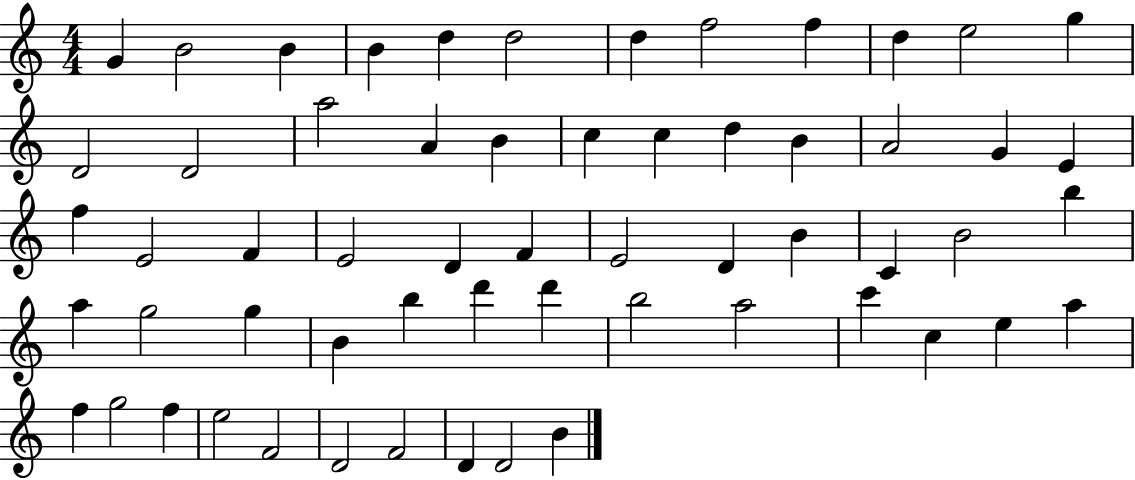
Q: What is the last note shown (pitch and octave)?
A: B4